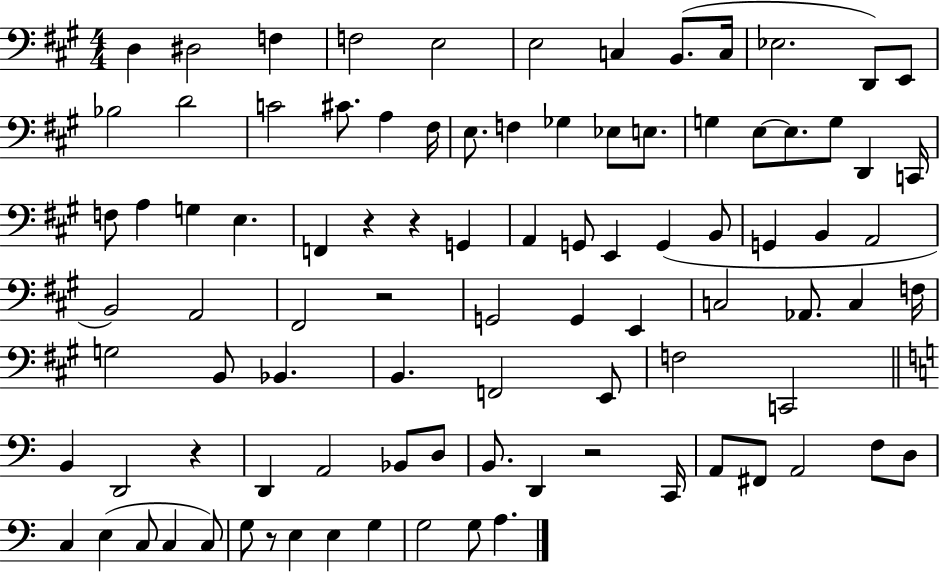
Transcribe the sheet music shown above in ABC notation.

X:1
T:
M:4/4
L:1/8
K:A clef=bass
D,2 ^D,4 =F,2 | =F,4 E,4 | E,4 =C,2 (B,,3/2 =C,/2 | _E,6 D,,) =E,, |
_B,4 D4 | =C4 ^C3/2 A,2 F,/2 | E,3/2 =F,2 _G,2 _E, =E,3/2 | =G,2 E,- E,3/2 =G, D,,2 =C,,/2 |
=F, A,2 =G,2 E,3 | =F,,2 z2 z2 =G,,2 | A,,2 =G,, E,,2 (=G,,2 B,, | =G,,2 B,,2 A,,4 |
B,,4) A,,4 | F,,4 z4 | =G,,4 =G,,2 E,,2 | =C,4 _A,,3/2 =C,2 =F,/2 |
=G,4 B,, _B,,3 | B,,3 =F,,4 E,, | =F,4 =C,,4 ||
K:Am clef=bass
B,,2 D,,4 z2 | D,,2 A,,4 _B,, D, | B,,3/2 D,,2 z4 C,,/2 | A,, ^F,, A,,4 =F, D, |
C,2 (E,2 C, C,2 C,) | G, z E,2 E,2 G,2 | G,4 G, A,3 |]